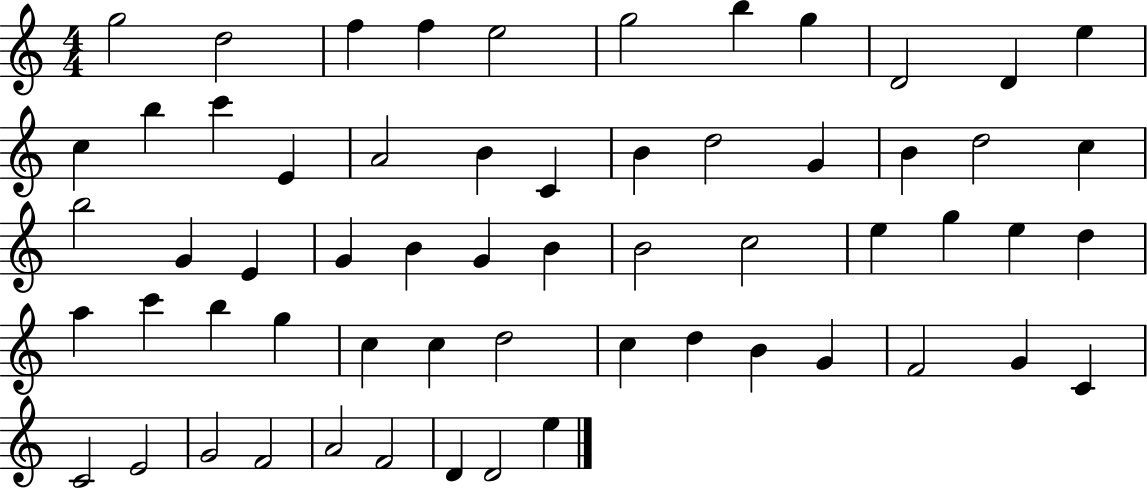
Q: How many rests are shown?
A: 0